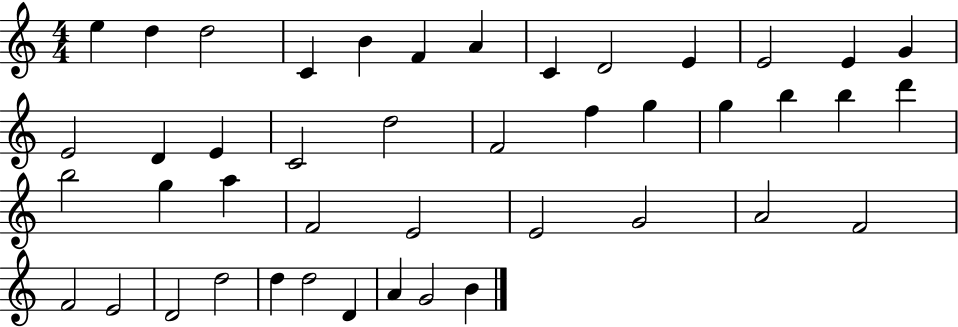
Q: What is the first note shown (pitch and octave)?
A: E5